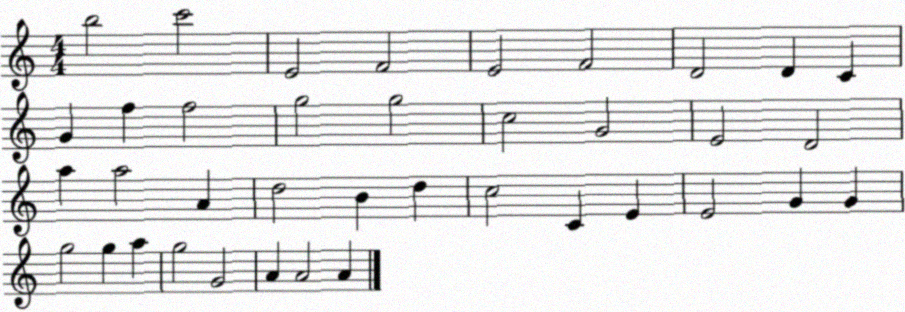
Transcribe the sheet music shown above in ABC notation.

X:1
T:
M:4/4
L:1/8
K:C
b4 c'4 | E4 F4 | E4 F4 | D4 D2 C2 |
G2 f2 f4 | g4 g4 | c4 G4 | E4 D4 |
a2 a4 A2 | d4 B2 d2 | c4 C2 E2 | E4 G2 G2 |
g4 g2 a2 | g4 G4 | A2 A4 A2 |]